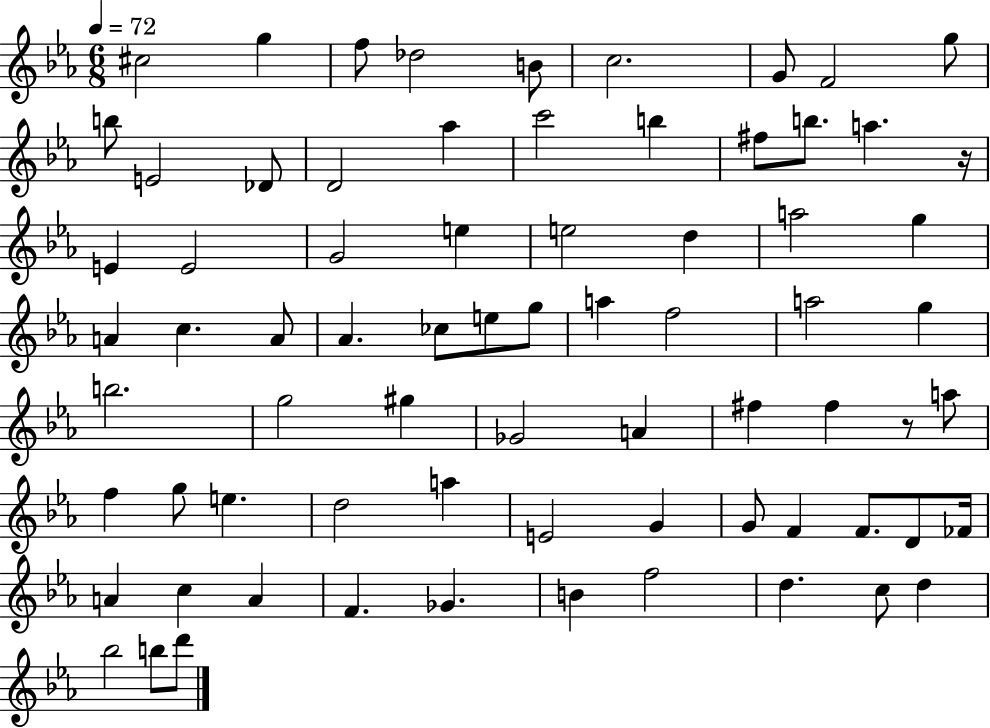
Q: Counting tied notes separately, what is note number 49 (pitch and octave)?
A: E5